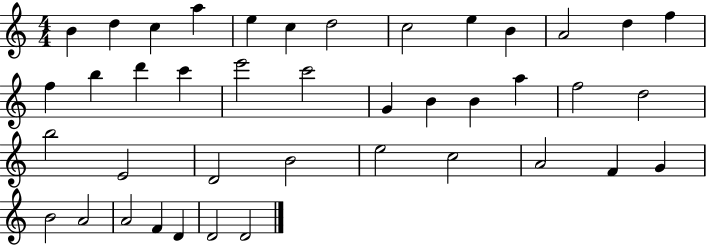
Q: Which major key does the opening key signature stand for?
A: C major